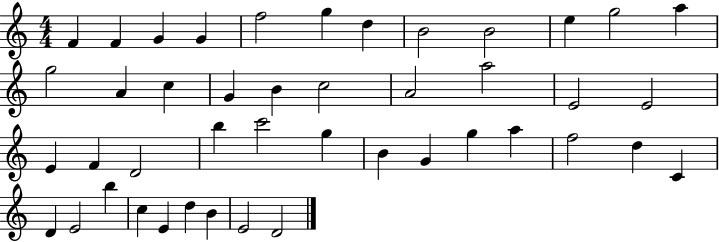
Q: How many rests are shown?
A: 0